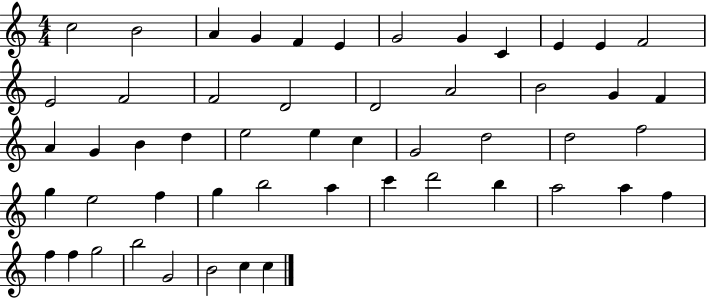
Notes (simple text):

C5/h B4/h A4/q G4/q F4/q E4/q G4/h G4/q C4/q E4/q E4/q F4/h E4/h F4/h F4/h D4/h D4/h A4/h B4/h G4/q F4/q A4/q G4/q B4/q D5/q E5/h E5/q C5/q G4/h D5/h D5/h F5/h G5/q E5/h F5/q G5/q B5/h A5/q C6/q D6/h B5/q A5/h A5/q F5/q F5/q F5/q G5/h B5/h G4/h B4/h C5/q C5/q